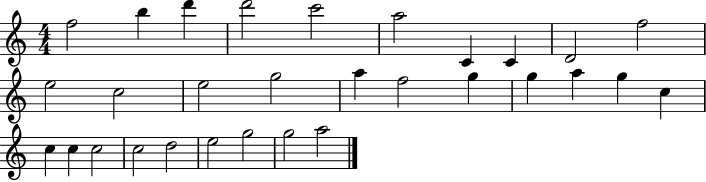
F5/h B5/q D6/q D6/h C6/h A5/h C4/q C4/q D4/h F5/h E5/h C5/h E5/h G5/h A5/q F5/h G5/q G5/q A5/q G5/q C5/q C5/q C5/q C5/h C5/h D5/h E5/h G5/h G5/h A5/h